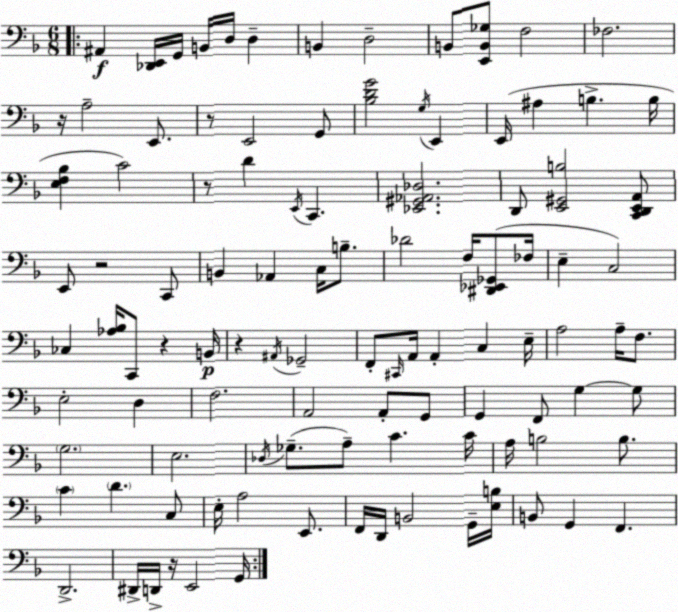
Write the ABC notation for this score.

X:1
T:
M:6/8
L:1/8
K:Dm clef=bass
|: !f!^A,,2 [_D,,E,,]/2 G,,/2 =B,,/2 =D,/2 !tenuto!=D,2 | =B,,2 !tenuto!D,4 | =B,, [E,,=B,,_G,] F,4 | _F,6 |
z/2 !tenuto!A,4 E,,3/2 | z E,,4 G,, | [B,DG]4 {/G,/2} E,,2 | (E,,/2 ^A,2 !accent!=B,3 =B,/2 |
[E,F,B,]2 C4) | z D2 {/E,,/2} C,,3 | [_E,,^G,,_A,,_D,]6 | D,, [E,,^G,,=B,]4 [C,,D,,E,,A,,] |
E,, z4 C,, | =B,,2 _A,,2 C,/2 !tenuto!=B,3/2 | _D4 F,/2 ([^D,,_E,,_G,,] _F,/2 | !tenuto!E,2 C,4) |
_C,2 [_A,B,]/2 =C,, z2 !p!=B,,/2 | z2 {/^A,,/2} !tenuto!_G,,4 | .F,, {^C,,/2} A,,/2 .A,,2 =C,2 !tenuto!E,/2 | A,4 !tenuto!A,/2 F,3/2 |
.E,4 D,2 | F,6 | A,,4 .A,, G,, | G,,2 F,, G,2- G, |
G,6 | E,6 | {/_D,/2} (!tenuto!_G,3/2 !tenuto!A,) C3 C/2 | A,/2 =B,4 =B,3/2 |
C2 D3 C, | .E,/2 A,4 E,,3/2 | F,,/2 D,,/2 =B,,4 !tenuto!G,,/2 [E,=B,]/2 | =B,, G,,2 F,,3 |
!accent!D,,6 | !accent!^D,,/2 !accent!=D,,/2 z/2 E,,4 G,,/2 :|